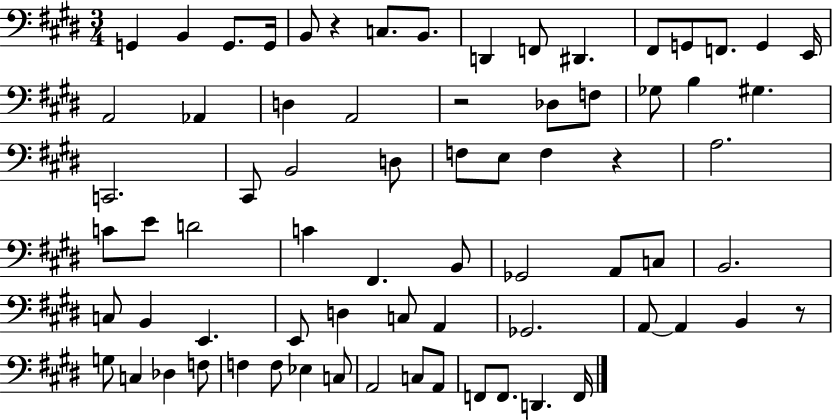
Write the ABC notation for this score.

X:1
T:
M:3/4
L:1/8
K:E clef=bass
=G,,2 B,,2 =G,,3/2 =G,,/2 | B,, z2 =C,3/2 B,,3/2 | =D,,2 =F,, ^D,,3 | F,, =G,, =F,,3/2 =G,,2 E,,/2 |
A,,4 _A,,2 | =D,2 A,,4 | z4 _D, =F, | _G, B,2 ^G,3 |
=C,,6 | C,, B,,4 =D, | =F, E, =F,2 z2 | A,6 |
=C E =D4 | =C2 F,,3 B,, | _G,,4 A,, =C, | B,,6 |
=C, B,,2 E,,3 | E,, =D,2 =C, A,,2 | _G,,6 | A,,- A,,2 B,,2 z |
=G, =C,2 _D,2 =F, | =F,2 =F, _E,2 =C, | A,,4 =C, A,, | =F,, =F,,3/2 =D,,3 =F,,/2 |]